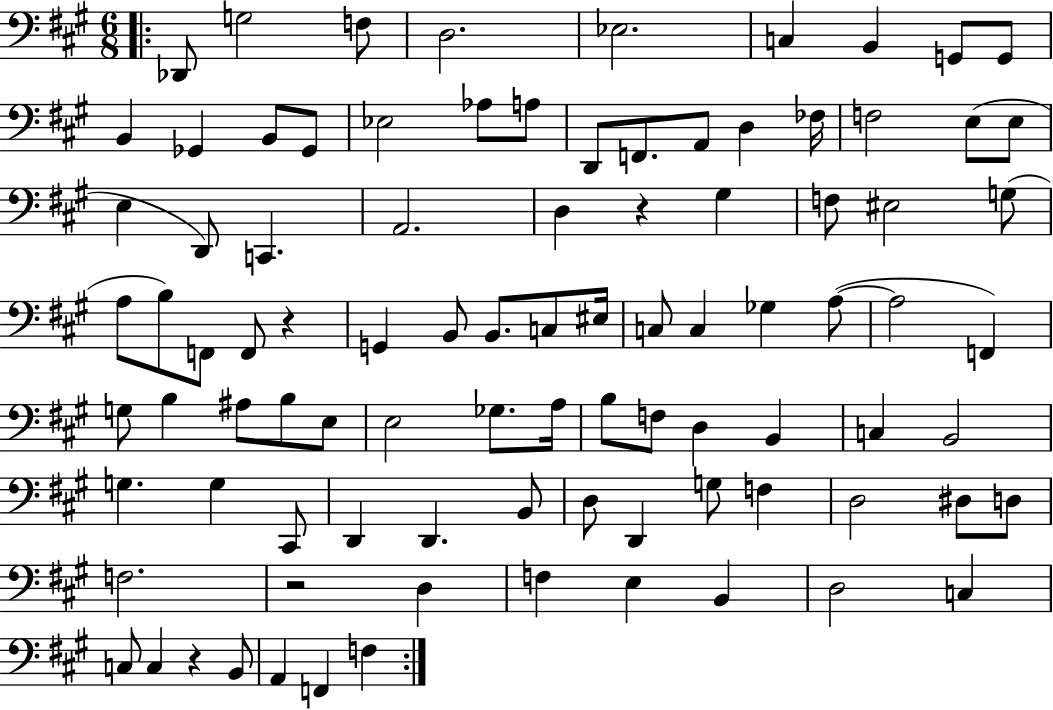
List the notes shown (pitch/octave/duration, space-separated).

Db2/e G3/h F3/e D3/h. Eb3/h. C3/q B2/q G2/e G2/e B2/q Gb2/q B2/e Gb2/e Eb3/h Ab3/e A3/e D2/e F2/e. A2/e D3/q Fb3/s F3/h E3/e E3/e E3/q D2/e C2/q. A2/h. D3/q R/q G#3/q F3/e E#3/h G3/e A3/e B3/e F2/e F2/e R/q G2/q B2/e B2/e. C3/e E#3/s C3/e C3/q Gb3/q A3/e A3/h F2/q G3/e B3/q A#3/e B3/e E3/e E3/h Gb3/e. A3/s B3/e F3/e D3/q B2/q C3/q B2/h G3/q. G3/q C#2/e D2/q D2/q. B2/e D3/e D2/q G3/e F3/q D3/h D#3/e D3/e F3/h. R/h D3/q F3/q E3/q B2/q D3/h C3/q C3/e C3/q R/q B2/e A2/q F2/q F3/q